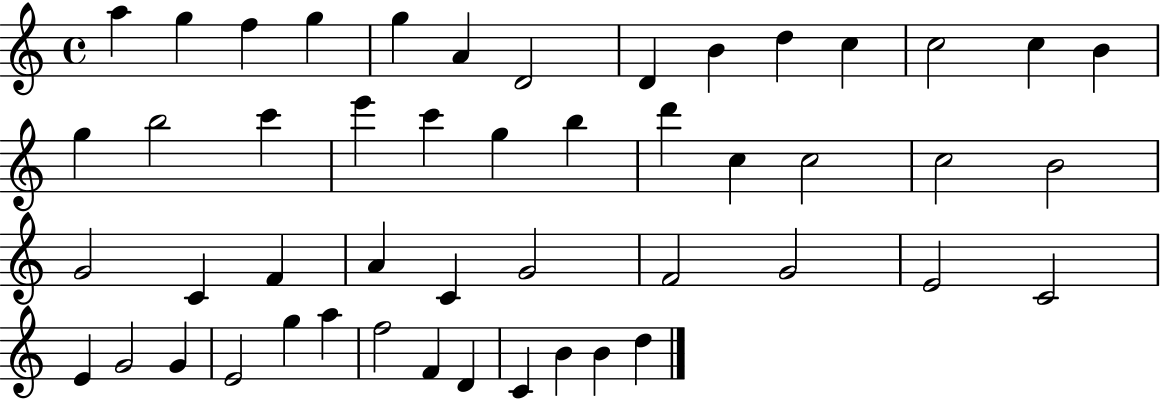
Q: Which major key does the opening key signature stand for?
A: C major